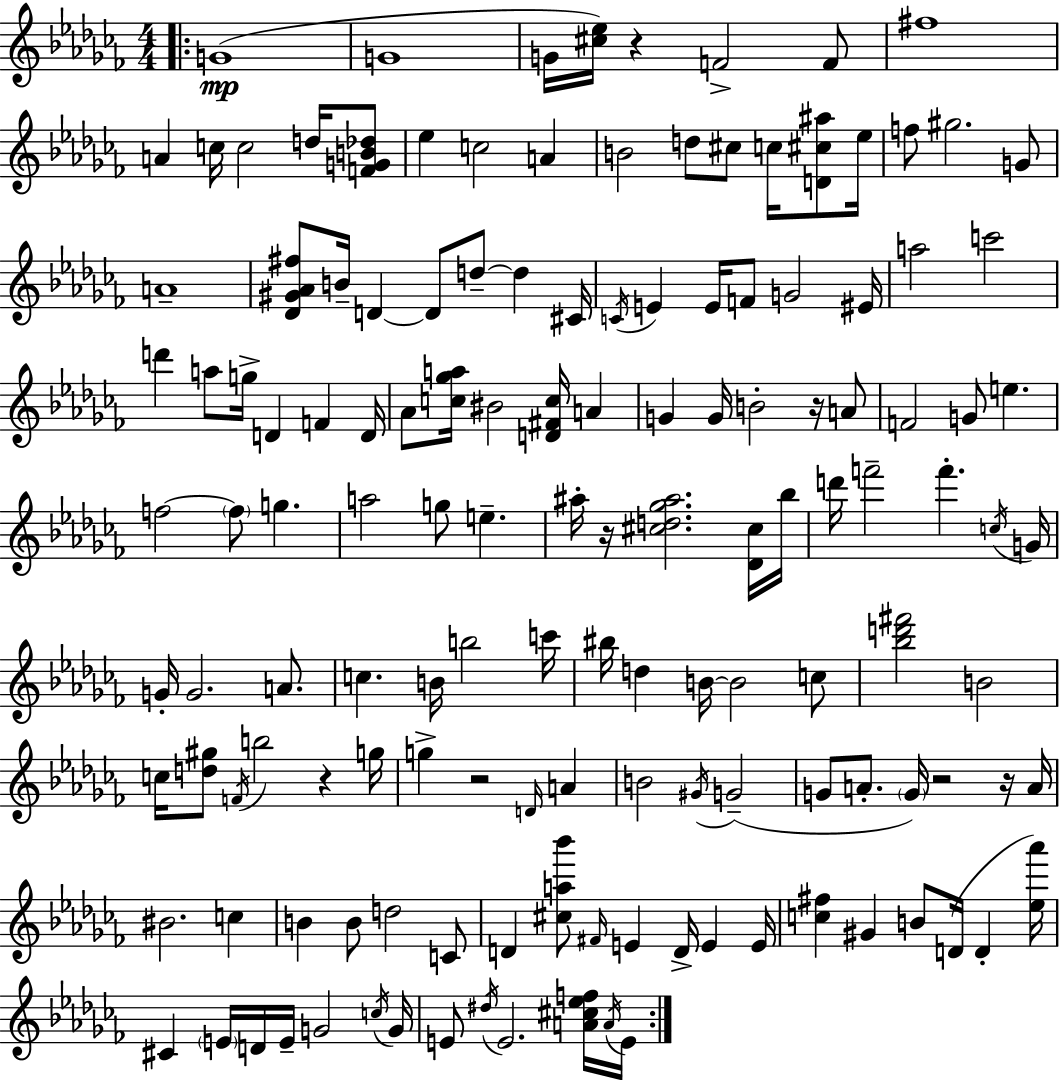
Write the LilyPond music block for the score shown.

{
  \clef treble
  \numericTimeSignature
  \time 4/4
  \key aes \minor
  \repeat volta 2 { \bar ".|:" g'1(\mp | g'1 | g'16 <cis'' ees''>16) r4 f'2-> f'8 | fis''1 | \break a'4 c''16 c''2 d''16 <f' g' b' des''>8 | ees''4 c''2 a'4 | b'2 d''8 cis''8 c''16 <d' cis'' ais''>8 ees''16 | f''8 gis''2. g'8 | \break a'1-- | <des' gis' aes' fis''>8 b'16-- d'4~ d'8 d''8--~ d''4 cis'16 | \acciaccatura { c'16 } e'4 e'16 f'8 g'2 eis'16 | a''2 c'''2 | \break d'''4 a''8 g''16-> d'4 f'4 d'16 | aes'8 <c'' ges'' a''>16 bis'2 <d' fis' c''>16 a'4 | g'4 g'16 b'2-. r16 a'8 | f'2 g'8 e''4. | \break f''2~ \parenthesize f''8 g''4. | a''2 g''8 e''4.-- | ais''16-. r16 <cis'' d'' ges'' ais''>2. <des' cis''>16 bes''16 | d'''16 f'''2-- f'''4.-. \acciaccatura { c''16 } g'16 | \break g'16-. g'2. a'8. | c''4. b'16 b''2 c'''16 | bis''16 d''4 b'16~ b'2 c''8 | <bes'' d''' fis'''>2 b'2 | \break c''16 <d'' gis''>8 \acciaccatura { f'16 } b''2 r4 g''16 | g''4-> r2 \grace { d'16 } a'4 | b'2 \acciaccatura { gis'16 } g'2--( | g'8 a'8.-. \parenthesize g'16) r2 r16 a'16 | \break bis'2. c''4 | b'4 b'8 d''2 c'8 | d'4 <cis'' a'' bes'''>8 \grace { fis'16 } e'4 d'16-> e'4 e'16 | <c'' fis''>4 gis'4 b'8 d'16( d'4-. <ees'' aes'''>16) | \break cis'4 \parenthesize e'16 d'16 e'16-- g'2 \acciaccatura { c''16 } g'16 | e'8 \acciaccatura { dis''16 } e'2. <a' cis'' ees'' f''>16 \acciaccatura { a'16 } e'16 | }
}